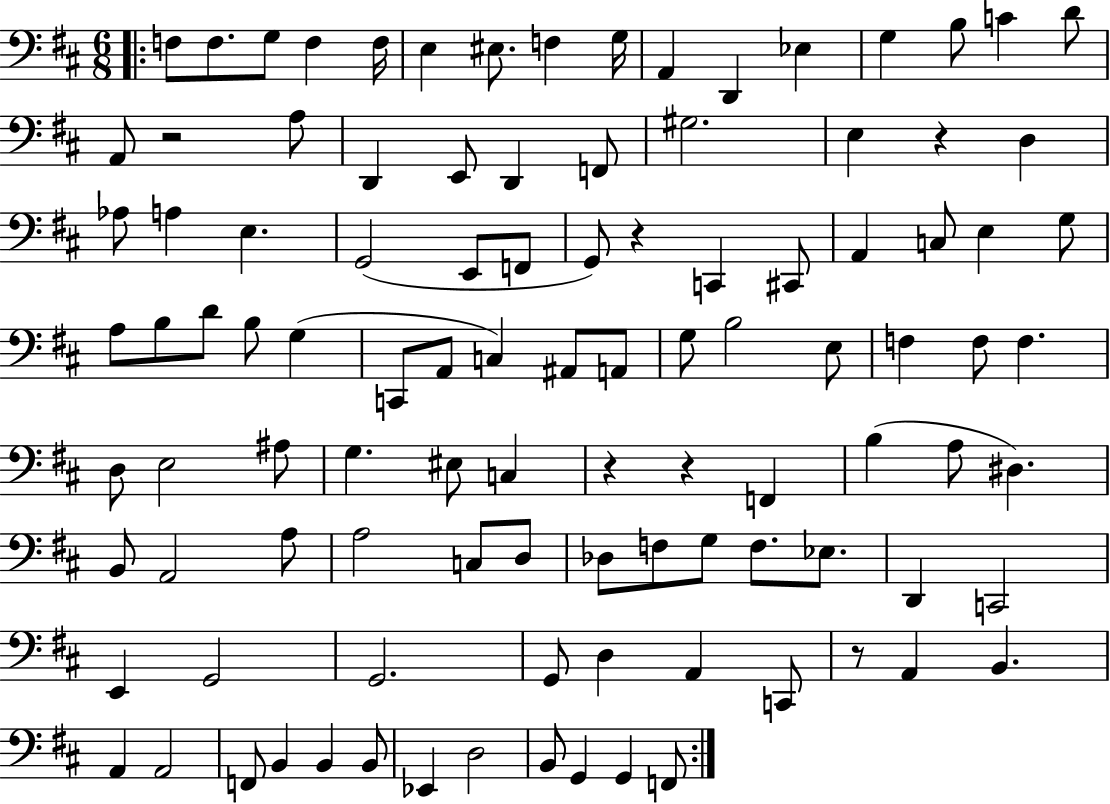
{
  \clef bass
  \numericTimeSignature
  \time 6/8
  \key d \major
  \repeat volta 2 { \bar ".|:" f8 f8. g8 f4 f16 | e4 eis8. f4 g16 | a,4 d,4 ees4 | g4 b8 c'4 d'8 | \break a,8 r2 a8 | d,4 e,8 d,4 f,8 | gis2. | e4 r4 d4 | \break aes8 a4 e4. | g,2( e,8 f,8 | g,8) r4 c,4 cis,8 | a,4 c8 e4 g8 | \break a8 b8 d'8 b8 g4( | c,8 a,8 c4) ais,8 a,8 | g8 b2 e8 | f4 f8 f4. | \break d8 e2 ais8 | g4. eis8 c4 | r4 r4 f,4 | b4( a8 dis4.) | \break b,8 a,2 a8 | a2 c8 d8 | des8 f8 g8 f8. ees8. | d,4 c,2 | \break e,4 g,2 | g,2. | g,8 d4 a,4 c,8 | r8 a,4 b,4. | \break a,4 a,2 | f,8 b,4 b,4 b,8 | ees,4 d2 | b,8 g,4 g,4 f,8 | \break }
}